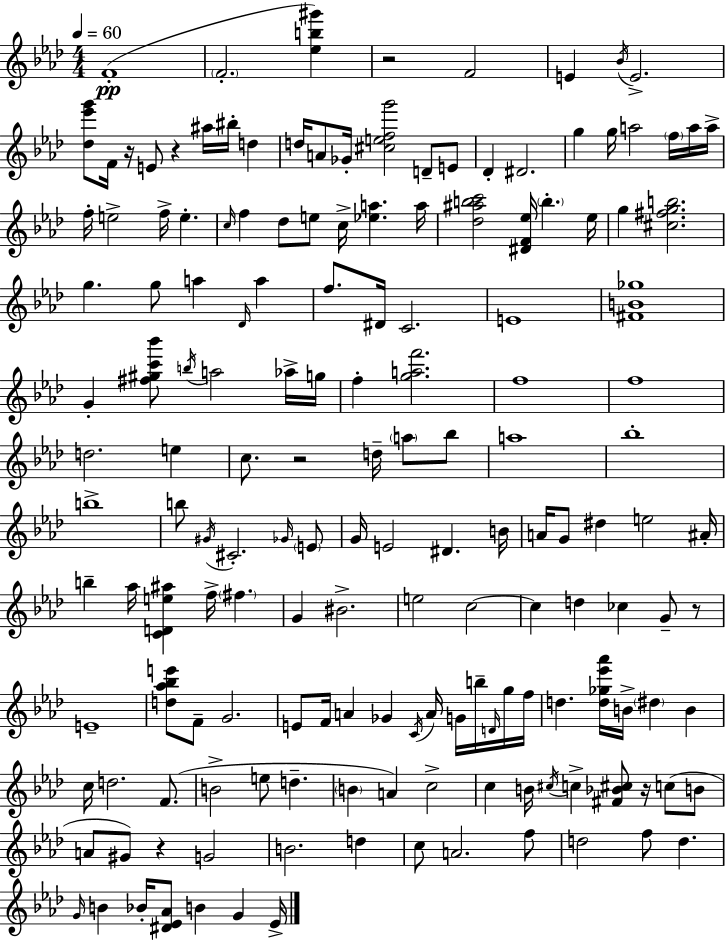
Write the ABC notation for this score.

X:1
T:
M:4/4
L:1/8
Q:1/4=60
K:Fm
(!pp!.F8 | .F6 [e=b^g']2) | z4 F4 | =E2 {/B/2} !accent!=E6 |
[de'g'] F/2 z/2 =E z2 ^a/2 .^b/2 =d2 | =d/2 =A ._G/2 [^c=ef=g']4 !tenuto!=D =E | .D2 ^D6 | g2 g/2 =a4 f/2 =a/2 !accent!=a/2 |
.f/2 !accent!=e4 !accent!f/2 .=e3 | {c/2} f2 d =e !accent!c/2 [_e=a]3 =a/2 | [d^a=bc']4 [^DFe]/2 .=b3 e/2 | g2 [^c^fg=b]6 |
g3 g =a2 {D/2} =a2 | f3/2 ^D/2 C6 | =E8 | [^F=B_g]8 |
.G2 [^f^gc'b'] {/=b/2} =a4 !accent!_a/2 =g/2 | .f2 [g=af']6 | f8 | f8 |
=d6 =e2 | c3/2 z4 !tenuto!=d/2 =a b | =a8 | .b8 |
!accent!=b8 | =b {/^G/2} .^C6 {_G/2} =E | G/2 =E4 ^D3 =B/2 | =A/2 G ^d2 =e4 .^A/2 |
!tenuto!=b2 a/2 [C=D=e^a]2 !accent!f/2 ^f3 | G2 !accent!^B6 | =e4 c4- | c2 =d2 _c2 !tenuto!G z |
!tenuto!=E8 | [=dab=e'] !tenuto!F G6 | =E F/2 =A2 _G2 {/C/2} =A/2 =G/2 !tenuto!=b/2 {=D/2} =g/2 f/2 | =d3 [=d_ge'a']/2 !accent!=B/2 ^d2 =B2 |
c/2 =d6 (F3/2 | !accent!=B4 =e !tenuto!=d3 | =B2 =A2) !accent!c4 | c2 =B/2 {/^c/2} !accent!=c2 [^F_B^c] z/2 (=c =B |
=A ^G) z2 =G4 | =B6 =d2 | c =A6 f | =d4 f =d3 |
{G/2} =B2 ._B/2 [^DEA] =B2 G2 !accent!E/2 |]